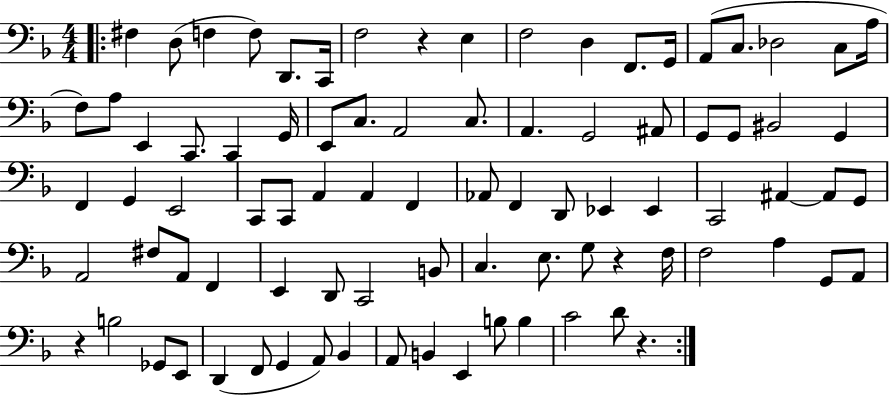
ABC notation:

X:1
T:
M:4/4
L:1/8
K:F clef=bass
|: ^F,2 (D, =F,2 =F,) D,,3/2 C,,/2 | F,4 z2 E,2 | F,4 D,2 F,,3/2 G,,/2 | (A,, C,3/2 _D,4 C, A,/2 |
F,) A, E,,2 C,,3/2 C,,2 G,,/2 | E,, C,3/2 A,,4 C,3/2 | A,,3 G,,4 ^A,, | G,, G,, ^B,,4 G,,2 |
F,,2 G,,2 E,,4 | C,, C,, A,,2 A,,2 F,,2 | _A,, F,,2 D,, _E,,2 _E,,2 | C,,4 ^A,,2- ^A,, G,, |
A,,4 ^F, A,, =F,,2 | E,,2 D,, C,,4 =B,, | C,3 E,3/2 G, z2 F,/2 | F,4 A,2 G,, A,, |
z2 =B,4 _G,, E,, | (D,,2 F,, G,,2 A,,) B,,2 | A,, =B,,2 E,,2 =B, =B,2 | C4 D z3 :|